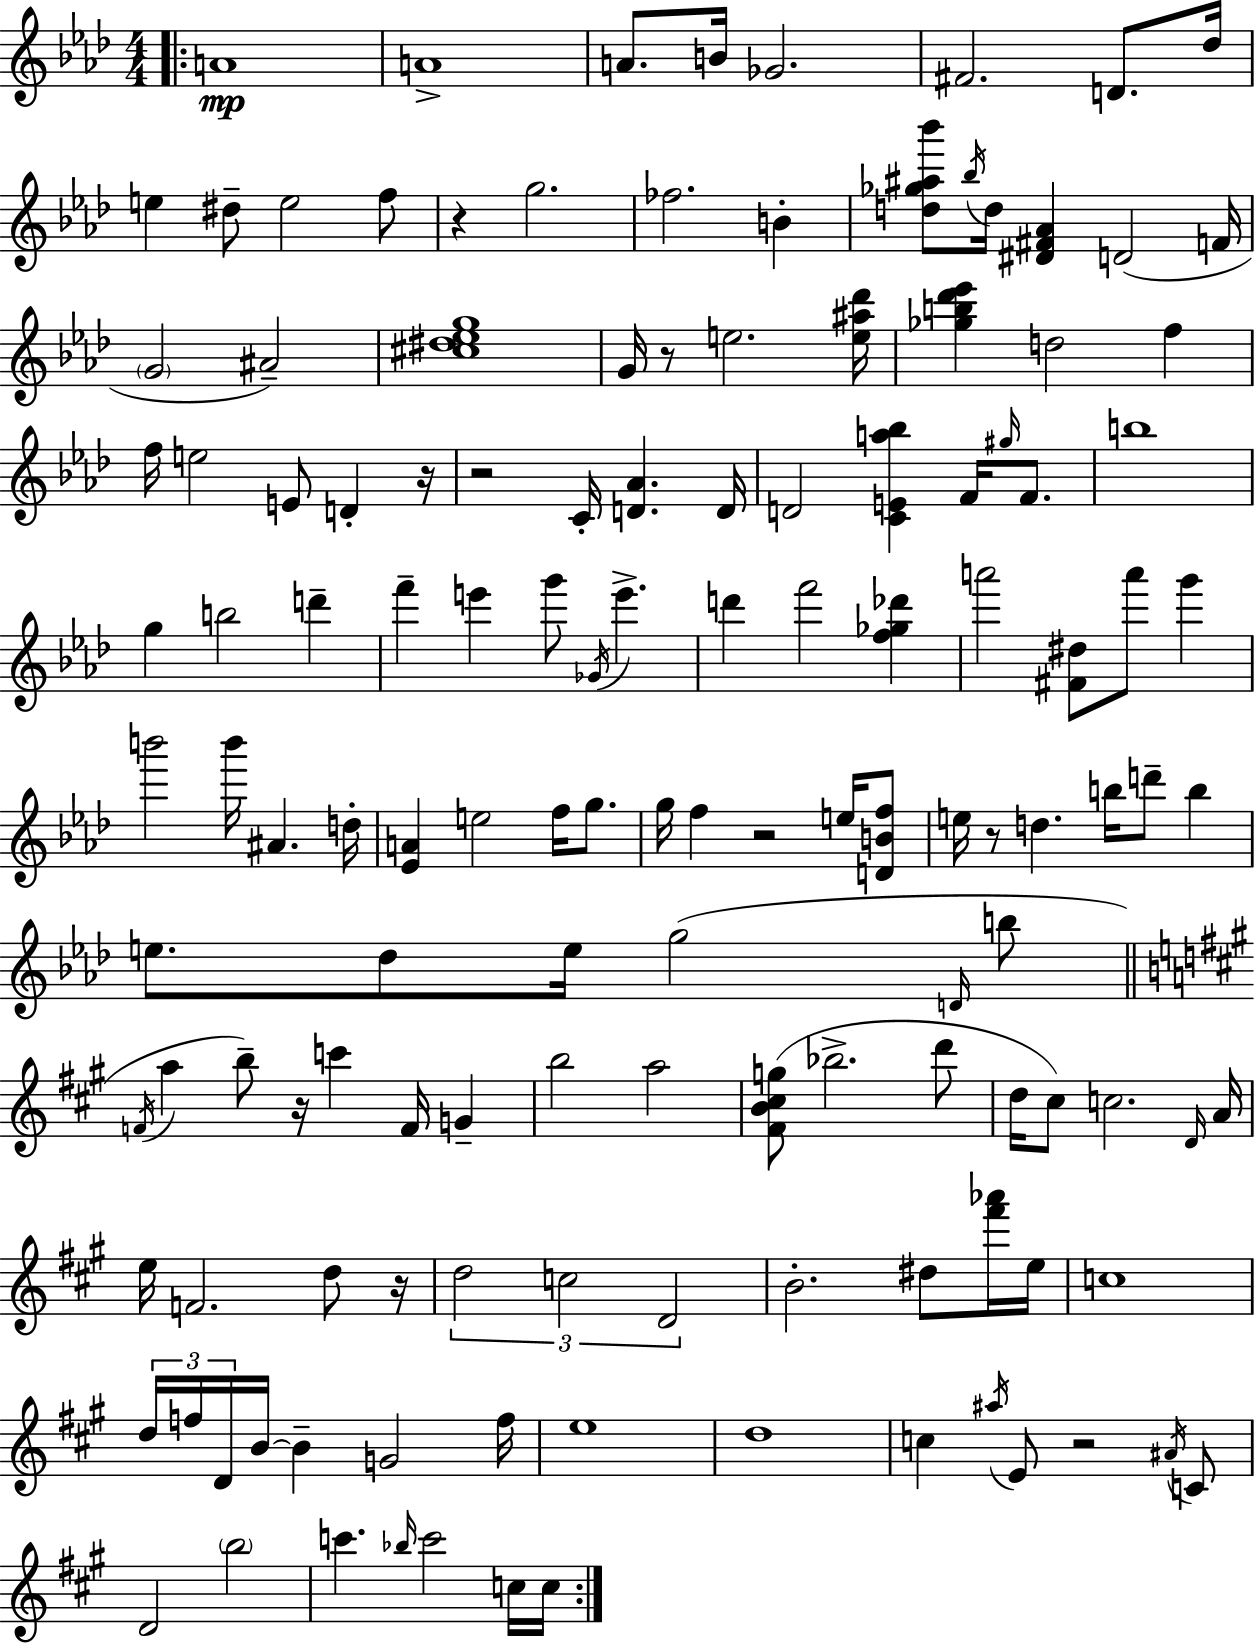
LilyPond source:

{
  \clef treble
  \numericTimeSignature
  \time 4/4
  \key aes \major
  \repeat volta 2 { \bar ".|:" a'1\mp | a'1-> | a'8. b'16 ges'2. | fis'2. d'8. des''16 | \break e''4 dis''8-- e''2 f''8 | r4 g''2. | fes''2. b'4-. | <d'' ges'' ais'' bes'''>8 \acciaccatura { bes''16 } d''16 <dis' fis' aes'>4 d'2( f'16 | \break \parenthesize g'2 ais'2--) | <cis'' dis'' ees'' g''>1 | g'16 r8 e''2. <e'' ais'' des'''>16 | <ges'' b'' des''' ees'''>4 d''2 f''4 | \break f''16 e''2 e'8 d'4-. r16 | r2 c'16-. <d' aes'>4. d'16 | d'2 <c' e' a'' bes''>4 f'16 \grace { gis''16 } f'8. | b''1 | \break g''4 b''2 d'''4-- | f'''4-- e'''4 g'''8 \acciaccatura { ges'16 } e'''4.-> | d'''4 f'''2 <f'' ges'' des'''>4 | a'''2 <fis' dis''>8 a'''8 g'''4 | \break b'''2 b'''16 ais'4. d''16-. | <ees' a'>4 e''2 f''16 g''8. | g''16 f''4 r2 e''16 <d' b' f''>8 | e''16 r8 d''4. b''16 d'''8-- b''4 | \break e''8. des''8 e''16 g''2( \grace { d'16 } b''8 | \bar "||" \break \key a \major \acciaccatura { f'16 } a''4 b''8--) r16 c'''4 f'16 g'4-- | b''2 a''2 | <fis' b' cis'' g''>8( bes''2.-> d'''8 | d''16 cis''8) c''2. \grace { d'16 } a'16 | \break e''16 f'2. d''8 r16 | \tuplet 3/2 { d''2 c''2 d'2 } | b'2.-. dis''8 <fis''' aes'''>16 e''16 | c''1 | \break \tuplet 3/2 { d''16 f''16 d'16 } b'16~ b'4-- g'2 f''16 | e''1 | d''1 | c''4 \acciaccatura { ais''16 } e'8 r2 \acciaccatura { ais'16 } c'8 | \break d'2 \parenthesize b''2 | c'''4. \grace { bes''16 } c'''2 c''16 c''16 | }
}